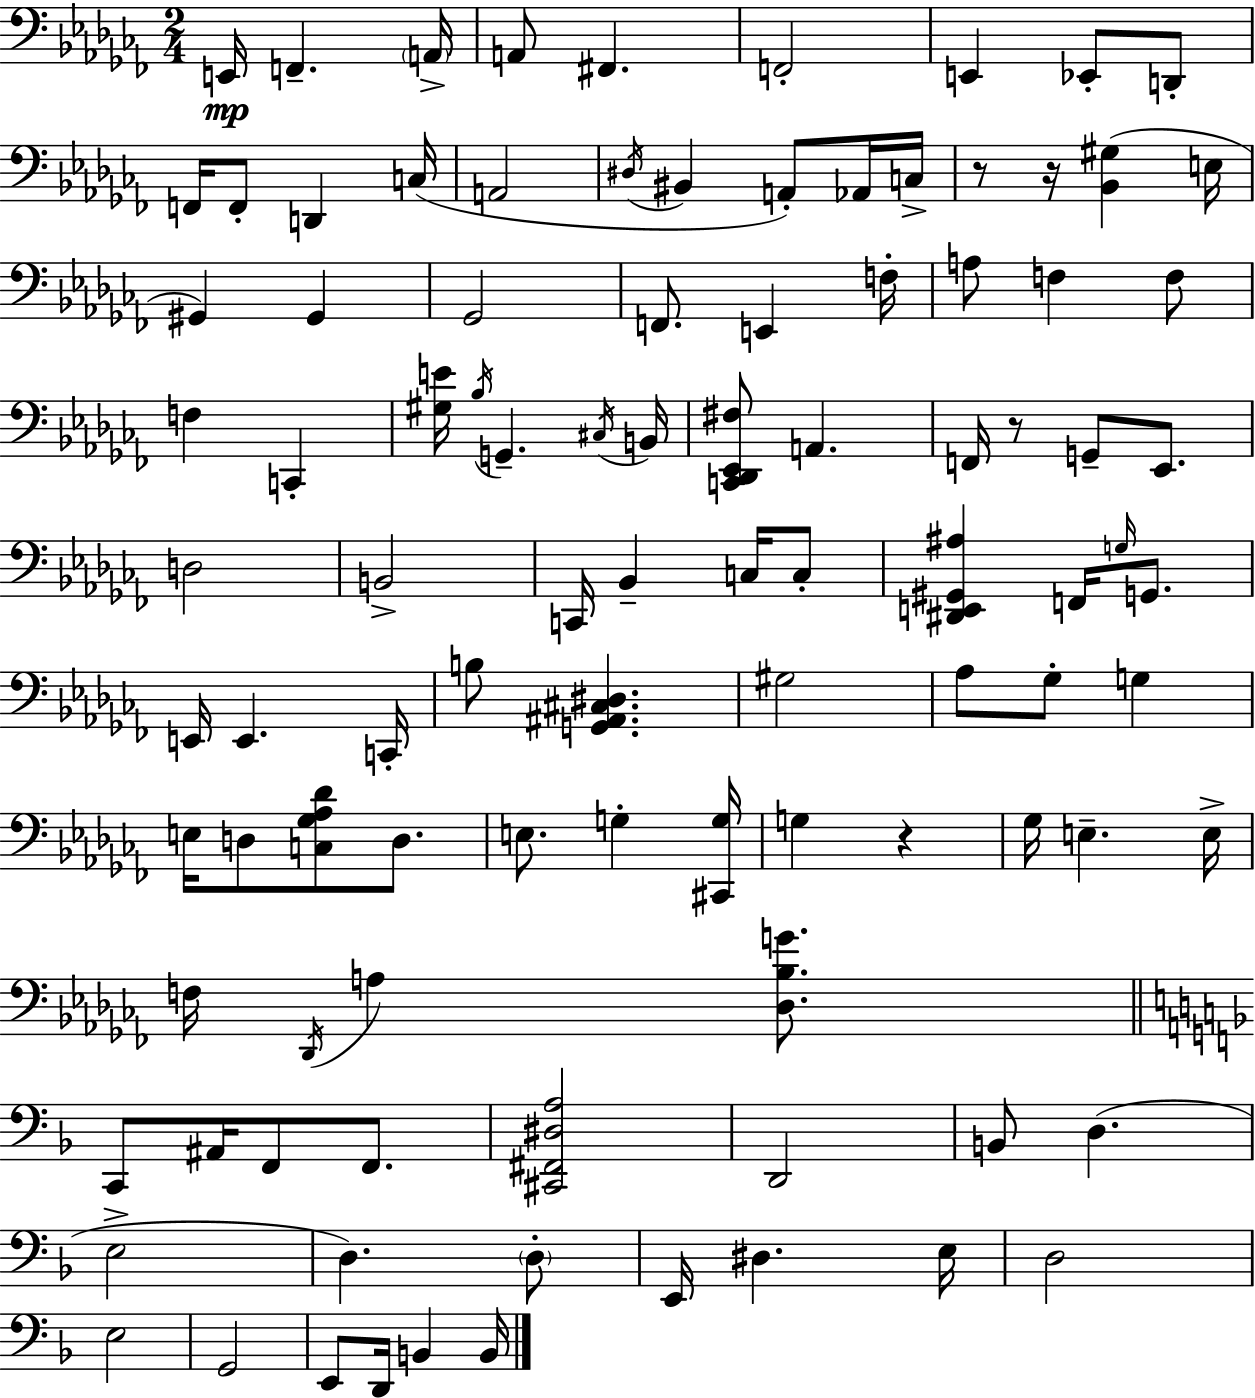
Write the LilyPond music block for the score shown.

{
  \clef bass
  \numericTimeSignature
  \time 2/4
  \key aes \minor
  e,16\mp f,4.-- \parenthesize a,16-> | a,8 fis,4. | f,2-. | e,4 ees,8-. d,8-. | \break f,16 f,8-. d,4 c16( | a,2 | \acciaccatura { dis16 } bis,4 a,8-.) aes,16 c16-> | r8 r16 <bes, gis>4( e16 | \break gis,4) gis,4 | ges,2 | f,8. e,4 f16-. | a8 f4 f8 | \break f4 c,4-. | <gis e'>16 \acciaccatura { bes16 } g,4.-- \acciaccatura { cis16 } b,16 | <c, des, ees, fis>8 a,4. | f,16 r8 g,8-- ees,8. | \break d2 | b,2-> | c,16 bes,4-- c16 c8-. | <dis, e, gis, ais>4 f,16 \grace { g16 } g,8. | \break e,16 e,4. c,16-. | b8 <g, ais, cis dis>4. | gis2 | aes8 ges8-. g4 | \break e16 d8 <c ges aes des'>8 d8. | e8. g4-. <cis, g>16 | g4 r4 | ges16 e4.-- e16-> | \break f16 \acciaccatura { des,16 } a4 <des bes g'>8. | \bar "||" \break \key f \major c,8 ais,16 f,8 f,8. | <cis, fis, dis a>2 | d,2 | b,8 d4.( | \break e2-> | d4.) \parenthesize d8-. | e,16 dis4. e16 | d2 | \break e2 | g,2 | e,8 d,16 b,4 b,16 | \bar "|."
}